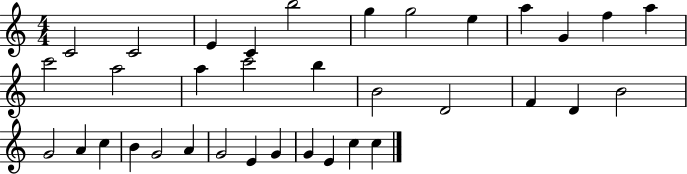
X:1
T:
M:4/4
L:1/8
K:C
C4 C4 | E2 C2 b4 | g2 g4 e2 | a2 G2 f2 a2 |
c'4 a4 | a2 c'4 b2 | B4 D4 | F2 D2 B4 |
G4 A2 c2 | B2 G4 A2 | G4 E2 G2 | G2 E2 c2 c2 |]